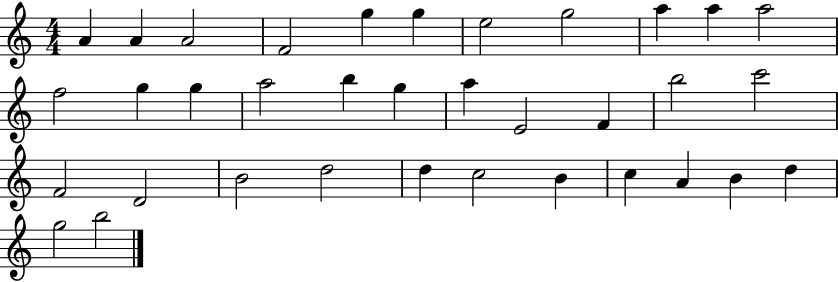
{
  \clef treble
  \numericTimeSignature
  \time 4/4
  \key c \major
  a'4 a'4 a'2 | f'2 g''4 g''4 | e''2 g''2 | a''4 a''4 a''2 | \break f''2 g''4 g''4 | a''2 b''4 g''4 | a''4 e'2 f'4 | b''2 c'''2 | \break f'2 d'2 | b'2 d''2 | d''4 c''2 b'4 | c''4 a'4 b'4 d''4 | \break g''2 b''2 | \bar "|."
}